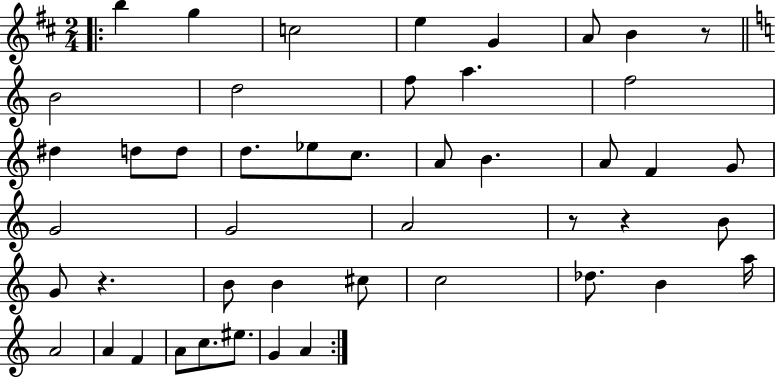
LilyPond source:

{
  \clef treble
  \numericTimeSignature
  \time 2/4
  \key d \major
  \repeat volta 2 { \bar ".|:" b''4 g''4 | c''2 | e''4 g'4 | a'8 b'4 r8 | \break \bar "||" \break \key c \major b'2 | d''2 | f''8 a''4. | f''2 | \break dis''4 d''8 d''8 | d''8. ees''8 c''8. | a'8 b'4. | a'8 f'4 g'8 | \break g'2 | g'2 | a'2 | r8 r4 b'8 | \break g'8 r4. | b'8 b'4 cis''8 | c''2 | des''8. b'4 a''16 | \break a'2 | a'4 f'4 | a'8 c''8. eis''8. | g'4 a'4 | \break }
}